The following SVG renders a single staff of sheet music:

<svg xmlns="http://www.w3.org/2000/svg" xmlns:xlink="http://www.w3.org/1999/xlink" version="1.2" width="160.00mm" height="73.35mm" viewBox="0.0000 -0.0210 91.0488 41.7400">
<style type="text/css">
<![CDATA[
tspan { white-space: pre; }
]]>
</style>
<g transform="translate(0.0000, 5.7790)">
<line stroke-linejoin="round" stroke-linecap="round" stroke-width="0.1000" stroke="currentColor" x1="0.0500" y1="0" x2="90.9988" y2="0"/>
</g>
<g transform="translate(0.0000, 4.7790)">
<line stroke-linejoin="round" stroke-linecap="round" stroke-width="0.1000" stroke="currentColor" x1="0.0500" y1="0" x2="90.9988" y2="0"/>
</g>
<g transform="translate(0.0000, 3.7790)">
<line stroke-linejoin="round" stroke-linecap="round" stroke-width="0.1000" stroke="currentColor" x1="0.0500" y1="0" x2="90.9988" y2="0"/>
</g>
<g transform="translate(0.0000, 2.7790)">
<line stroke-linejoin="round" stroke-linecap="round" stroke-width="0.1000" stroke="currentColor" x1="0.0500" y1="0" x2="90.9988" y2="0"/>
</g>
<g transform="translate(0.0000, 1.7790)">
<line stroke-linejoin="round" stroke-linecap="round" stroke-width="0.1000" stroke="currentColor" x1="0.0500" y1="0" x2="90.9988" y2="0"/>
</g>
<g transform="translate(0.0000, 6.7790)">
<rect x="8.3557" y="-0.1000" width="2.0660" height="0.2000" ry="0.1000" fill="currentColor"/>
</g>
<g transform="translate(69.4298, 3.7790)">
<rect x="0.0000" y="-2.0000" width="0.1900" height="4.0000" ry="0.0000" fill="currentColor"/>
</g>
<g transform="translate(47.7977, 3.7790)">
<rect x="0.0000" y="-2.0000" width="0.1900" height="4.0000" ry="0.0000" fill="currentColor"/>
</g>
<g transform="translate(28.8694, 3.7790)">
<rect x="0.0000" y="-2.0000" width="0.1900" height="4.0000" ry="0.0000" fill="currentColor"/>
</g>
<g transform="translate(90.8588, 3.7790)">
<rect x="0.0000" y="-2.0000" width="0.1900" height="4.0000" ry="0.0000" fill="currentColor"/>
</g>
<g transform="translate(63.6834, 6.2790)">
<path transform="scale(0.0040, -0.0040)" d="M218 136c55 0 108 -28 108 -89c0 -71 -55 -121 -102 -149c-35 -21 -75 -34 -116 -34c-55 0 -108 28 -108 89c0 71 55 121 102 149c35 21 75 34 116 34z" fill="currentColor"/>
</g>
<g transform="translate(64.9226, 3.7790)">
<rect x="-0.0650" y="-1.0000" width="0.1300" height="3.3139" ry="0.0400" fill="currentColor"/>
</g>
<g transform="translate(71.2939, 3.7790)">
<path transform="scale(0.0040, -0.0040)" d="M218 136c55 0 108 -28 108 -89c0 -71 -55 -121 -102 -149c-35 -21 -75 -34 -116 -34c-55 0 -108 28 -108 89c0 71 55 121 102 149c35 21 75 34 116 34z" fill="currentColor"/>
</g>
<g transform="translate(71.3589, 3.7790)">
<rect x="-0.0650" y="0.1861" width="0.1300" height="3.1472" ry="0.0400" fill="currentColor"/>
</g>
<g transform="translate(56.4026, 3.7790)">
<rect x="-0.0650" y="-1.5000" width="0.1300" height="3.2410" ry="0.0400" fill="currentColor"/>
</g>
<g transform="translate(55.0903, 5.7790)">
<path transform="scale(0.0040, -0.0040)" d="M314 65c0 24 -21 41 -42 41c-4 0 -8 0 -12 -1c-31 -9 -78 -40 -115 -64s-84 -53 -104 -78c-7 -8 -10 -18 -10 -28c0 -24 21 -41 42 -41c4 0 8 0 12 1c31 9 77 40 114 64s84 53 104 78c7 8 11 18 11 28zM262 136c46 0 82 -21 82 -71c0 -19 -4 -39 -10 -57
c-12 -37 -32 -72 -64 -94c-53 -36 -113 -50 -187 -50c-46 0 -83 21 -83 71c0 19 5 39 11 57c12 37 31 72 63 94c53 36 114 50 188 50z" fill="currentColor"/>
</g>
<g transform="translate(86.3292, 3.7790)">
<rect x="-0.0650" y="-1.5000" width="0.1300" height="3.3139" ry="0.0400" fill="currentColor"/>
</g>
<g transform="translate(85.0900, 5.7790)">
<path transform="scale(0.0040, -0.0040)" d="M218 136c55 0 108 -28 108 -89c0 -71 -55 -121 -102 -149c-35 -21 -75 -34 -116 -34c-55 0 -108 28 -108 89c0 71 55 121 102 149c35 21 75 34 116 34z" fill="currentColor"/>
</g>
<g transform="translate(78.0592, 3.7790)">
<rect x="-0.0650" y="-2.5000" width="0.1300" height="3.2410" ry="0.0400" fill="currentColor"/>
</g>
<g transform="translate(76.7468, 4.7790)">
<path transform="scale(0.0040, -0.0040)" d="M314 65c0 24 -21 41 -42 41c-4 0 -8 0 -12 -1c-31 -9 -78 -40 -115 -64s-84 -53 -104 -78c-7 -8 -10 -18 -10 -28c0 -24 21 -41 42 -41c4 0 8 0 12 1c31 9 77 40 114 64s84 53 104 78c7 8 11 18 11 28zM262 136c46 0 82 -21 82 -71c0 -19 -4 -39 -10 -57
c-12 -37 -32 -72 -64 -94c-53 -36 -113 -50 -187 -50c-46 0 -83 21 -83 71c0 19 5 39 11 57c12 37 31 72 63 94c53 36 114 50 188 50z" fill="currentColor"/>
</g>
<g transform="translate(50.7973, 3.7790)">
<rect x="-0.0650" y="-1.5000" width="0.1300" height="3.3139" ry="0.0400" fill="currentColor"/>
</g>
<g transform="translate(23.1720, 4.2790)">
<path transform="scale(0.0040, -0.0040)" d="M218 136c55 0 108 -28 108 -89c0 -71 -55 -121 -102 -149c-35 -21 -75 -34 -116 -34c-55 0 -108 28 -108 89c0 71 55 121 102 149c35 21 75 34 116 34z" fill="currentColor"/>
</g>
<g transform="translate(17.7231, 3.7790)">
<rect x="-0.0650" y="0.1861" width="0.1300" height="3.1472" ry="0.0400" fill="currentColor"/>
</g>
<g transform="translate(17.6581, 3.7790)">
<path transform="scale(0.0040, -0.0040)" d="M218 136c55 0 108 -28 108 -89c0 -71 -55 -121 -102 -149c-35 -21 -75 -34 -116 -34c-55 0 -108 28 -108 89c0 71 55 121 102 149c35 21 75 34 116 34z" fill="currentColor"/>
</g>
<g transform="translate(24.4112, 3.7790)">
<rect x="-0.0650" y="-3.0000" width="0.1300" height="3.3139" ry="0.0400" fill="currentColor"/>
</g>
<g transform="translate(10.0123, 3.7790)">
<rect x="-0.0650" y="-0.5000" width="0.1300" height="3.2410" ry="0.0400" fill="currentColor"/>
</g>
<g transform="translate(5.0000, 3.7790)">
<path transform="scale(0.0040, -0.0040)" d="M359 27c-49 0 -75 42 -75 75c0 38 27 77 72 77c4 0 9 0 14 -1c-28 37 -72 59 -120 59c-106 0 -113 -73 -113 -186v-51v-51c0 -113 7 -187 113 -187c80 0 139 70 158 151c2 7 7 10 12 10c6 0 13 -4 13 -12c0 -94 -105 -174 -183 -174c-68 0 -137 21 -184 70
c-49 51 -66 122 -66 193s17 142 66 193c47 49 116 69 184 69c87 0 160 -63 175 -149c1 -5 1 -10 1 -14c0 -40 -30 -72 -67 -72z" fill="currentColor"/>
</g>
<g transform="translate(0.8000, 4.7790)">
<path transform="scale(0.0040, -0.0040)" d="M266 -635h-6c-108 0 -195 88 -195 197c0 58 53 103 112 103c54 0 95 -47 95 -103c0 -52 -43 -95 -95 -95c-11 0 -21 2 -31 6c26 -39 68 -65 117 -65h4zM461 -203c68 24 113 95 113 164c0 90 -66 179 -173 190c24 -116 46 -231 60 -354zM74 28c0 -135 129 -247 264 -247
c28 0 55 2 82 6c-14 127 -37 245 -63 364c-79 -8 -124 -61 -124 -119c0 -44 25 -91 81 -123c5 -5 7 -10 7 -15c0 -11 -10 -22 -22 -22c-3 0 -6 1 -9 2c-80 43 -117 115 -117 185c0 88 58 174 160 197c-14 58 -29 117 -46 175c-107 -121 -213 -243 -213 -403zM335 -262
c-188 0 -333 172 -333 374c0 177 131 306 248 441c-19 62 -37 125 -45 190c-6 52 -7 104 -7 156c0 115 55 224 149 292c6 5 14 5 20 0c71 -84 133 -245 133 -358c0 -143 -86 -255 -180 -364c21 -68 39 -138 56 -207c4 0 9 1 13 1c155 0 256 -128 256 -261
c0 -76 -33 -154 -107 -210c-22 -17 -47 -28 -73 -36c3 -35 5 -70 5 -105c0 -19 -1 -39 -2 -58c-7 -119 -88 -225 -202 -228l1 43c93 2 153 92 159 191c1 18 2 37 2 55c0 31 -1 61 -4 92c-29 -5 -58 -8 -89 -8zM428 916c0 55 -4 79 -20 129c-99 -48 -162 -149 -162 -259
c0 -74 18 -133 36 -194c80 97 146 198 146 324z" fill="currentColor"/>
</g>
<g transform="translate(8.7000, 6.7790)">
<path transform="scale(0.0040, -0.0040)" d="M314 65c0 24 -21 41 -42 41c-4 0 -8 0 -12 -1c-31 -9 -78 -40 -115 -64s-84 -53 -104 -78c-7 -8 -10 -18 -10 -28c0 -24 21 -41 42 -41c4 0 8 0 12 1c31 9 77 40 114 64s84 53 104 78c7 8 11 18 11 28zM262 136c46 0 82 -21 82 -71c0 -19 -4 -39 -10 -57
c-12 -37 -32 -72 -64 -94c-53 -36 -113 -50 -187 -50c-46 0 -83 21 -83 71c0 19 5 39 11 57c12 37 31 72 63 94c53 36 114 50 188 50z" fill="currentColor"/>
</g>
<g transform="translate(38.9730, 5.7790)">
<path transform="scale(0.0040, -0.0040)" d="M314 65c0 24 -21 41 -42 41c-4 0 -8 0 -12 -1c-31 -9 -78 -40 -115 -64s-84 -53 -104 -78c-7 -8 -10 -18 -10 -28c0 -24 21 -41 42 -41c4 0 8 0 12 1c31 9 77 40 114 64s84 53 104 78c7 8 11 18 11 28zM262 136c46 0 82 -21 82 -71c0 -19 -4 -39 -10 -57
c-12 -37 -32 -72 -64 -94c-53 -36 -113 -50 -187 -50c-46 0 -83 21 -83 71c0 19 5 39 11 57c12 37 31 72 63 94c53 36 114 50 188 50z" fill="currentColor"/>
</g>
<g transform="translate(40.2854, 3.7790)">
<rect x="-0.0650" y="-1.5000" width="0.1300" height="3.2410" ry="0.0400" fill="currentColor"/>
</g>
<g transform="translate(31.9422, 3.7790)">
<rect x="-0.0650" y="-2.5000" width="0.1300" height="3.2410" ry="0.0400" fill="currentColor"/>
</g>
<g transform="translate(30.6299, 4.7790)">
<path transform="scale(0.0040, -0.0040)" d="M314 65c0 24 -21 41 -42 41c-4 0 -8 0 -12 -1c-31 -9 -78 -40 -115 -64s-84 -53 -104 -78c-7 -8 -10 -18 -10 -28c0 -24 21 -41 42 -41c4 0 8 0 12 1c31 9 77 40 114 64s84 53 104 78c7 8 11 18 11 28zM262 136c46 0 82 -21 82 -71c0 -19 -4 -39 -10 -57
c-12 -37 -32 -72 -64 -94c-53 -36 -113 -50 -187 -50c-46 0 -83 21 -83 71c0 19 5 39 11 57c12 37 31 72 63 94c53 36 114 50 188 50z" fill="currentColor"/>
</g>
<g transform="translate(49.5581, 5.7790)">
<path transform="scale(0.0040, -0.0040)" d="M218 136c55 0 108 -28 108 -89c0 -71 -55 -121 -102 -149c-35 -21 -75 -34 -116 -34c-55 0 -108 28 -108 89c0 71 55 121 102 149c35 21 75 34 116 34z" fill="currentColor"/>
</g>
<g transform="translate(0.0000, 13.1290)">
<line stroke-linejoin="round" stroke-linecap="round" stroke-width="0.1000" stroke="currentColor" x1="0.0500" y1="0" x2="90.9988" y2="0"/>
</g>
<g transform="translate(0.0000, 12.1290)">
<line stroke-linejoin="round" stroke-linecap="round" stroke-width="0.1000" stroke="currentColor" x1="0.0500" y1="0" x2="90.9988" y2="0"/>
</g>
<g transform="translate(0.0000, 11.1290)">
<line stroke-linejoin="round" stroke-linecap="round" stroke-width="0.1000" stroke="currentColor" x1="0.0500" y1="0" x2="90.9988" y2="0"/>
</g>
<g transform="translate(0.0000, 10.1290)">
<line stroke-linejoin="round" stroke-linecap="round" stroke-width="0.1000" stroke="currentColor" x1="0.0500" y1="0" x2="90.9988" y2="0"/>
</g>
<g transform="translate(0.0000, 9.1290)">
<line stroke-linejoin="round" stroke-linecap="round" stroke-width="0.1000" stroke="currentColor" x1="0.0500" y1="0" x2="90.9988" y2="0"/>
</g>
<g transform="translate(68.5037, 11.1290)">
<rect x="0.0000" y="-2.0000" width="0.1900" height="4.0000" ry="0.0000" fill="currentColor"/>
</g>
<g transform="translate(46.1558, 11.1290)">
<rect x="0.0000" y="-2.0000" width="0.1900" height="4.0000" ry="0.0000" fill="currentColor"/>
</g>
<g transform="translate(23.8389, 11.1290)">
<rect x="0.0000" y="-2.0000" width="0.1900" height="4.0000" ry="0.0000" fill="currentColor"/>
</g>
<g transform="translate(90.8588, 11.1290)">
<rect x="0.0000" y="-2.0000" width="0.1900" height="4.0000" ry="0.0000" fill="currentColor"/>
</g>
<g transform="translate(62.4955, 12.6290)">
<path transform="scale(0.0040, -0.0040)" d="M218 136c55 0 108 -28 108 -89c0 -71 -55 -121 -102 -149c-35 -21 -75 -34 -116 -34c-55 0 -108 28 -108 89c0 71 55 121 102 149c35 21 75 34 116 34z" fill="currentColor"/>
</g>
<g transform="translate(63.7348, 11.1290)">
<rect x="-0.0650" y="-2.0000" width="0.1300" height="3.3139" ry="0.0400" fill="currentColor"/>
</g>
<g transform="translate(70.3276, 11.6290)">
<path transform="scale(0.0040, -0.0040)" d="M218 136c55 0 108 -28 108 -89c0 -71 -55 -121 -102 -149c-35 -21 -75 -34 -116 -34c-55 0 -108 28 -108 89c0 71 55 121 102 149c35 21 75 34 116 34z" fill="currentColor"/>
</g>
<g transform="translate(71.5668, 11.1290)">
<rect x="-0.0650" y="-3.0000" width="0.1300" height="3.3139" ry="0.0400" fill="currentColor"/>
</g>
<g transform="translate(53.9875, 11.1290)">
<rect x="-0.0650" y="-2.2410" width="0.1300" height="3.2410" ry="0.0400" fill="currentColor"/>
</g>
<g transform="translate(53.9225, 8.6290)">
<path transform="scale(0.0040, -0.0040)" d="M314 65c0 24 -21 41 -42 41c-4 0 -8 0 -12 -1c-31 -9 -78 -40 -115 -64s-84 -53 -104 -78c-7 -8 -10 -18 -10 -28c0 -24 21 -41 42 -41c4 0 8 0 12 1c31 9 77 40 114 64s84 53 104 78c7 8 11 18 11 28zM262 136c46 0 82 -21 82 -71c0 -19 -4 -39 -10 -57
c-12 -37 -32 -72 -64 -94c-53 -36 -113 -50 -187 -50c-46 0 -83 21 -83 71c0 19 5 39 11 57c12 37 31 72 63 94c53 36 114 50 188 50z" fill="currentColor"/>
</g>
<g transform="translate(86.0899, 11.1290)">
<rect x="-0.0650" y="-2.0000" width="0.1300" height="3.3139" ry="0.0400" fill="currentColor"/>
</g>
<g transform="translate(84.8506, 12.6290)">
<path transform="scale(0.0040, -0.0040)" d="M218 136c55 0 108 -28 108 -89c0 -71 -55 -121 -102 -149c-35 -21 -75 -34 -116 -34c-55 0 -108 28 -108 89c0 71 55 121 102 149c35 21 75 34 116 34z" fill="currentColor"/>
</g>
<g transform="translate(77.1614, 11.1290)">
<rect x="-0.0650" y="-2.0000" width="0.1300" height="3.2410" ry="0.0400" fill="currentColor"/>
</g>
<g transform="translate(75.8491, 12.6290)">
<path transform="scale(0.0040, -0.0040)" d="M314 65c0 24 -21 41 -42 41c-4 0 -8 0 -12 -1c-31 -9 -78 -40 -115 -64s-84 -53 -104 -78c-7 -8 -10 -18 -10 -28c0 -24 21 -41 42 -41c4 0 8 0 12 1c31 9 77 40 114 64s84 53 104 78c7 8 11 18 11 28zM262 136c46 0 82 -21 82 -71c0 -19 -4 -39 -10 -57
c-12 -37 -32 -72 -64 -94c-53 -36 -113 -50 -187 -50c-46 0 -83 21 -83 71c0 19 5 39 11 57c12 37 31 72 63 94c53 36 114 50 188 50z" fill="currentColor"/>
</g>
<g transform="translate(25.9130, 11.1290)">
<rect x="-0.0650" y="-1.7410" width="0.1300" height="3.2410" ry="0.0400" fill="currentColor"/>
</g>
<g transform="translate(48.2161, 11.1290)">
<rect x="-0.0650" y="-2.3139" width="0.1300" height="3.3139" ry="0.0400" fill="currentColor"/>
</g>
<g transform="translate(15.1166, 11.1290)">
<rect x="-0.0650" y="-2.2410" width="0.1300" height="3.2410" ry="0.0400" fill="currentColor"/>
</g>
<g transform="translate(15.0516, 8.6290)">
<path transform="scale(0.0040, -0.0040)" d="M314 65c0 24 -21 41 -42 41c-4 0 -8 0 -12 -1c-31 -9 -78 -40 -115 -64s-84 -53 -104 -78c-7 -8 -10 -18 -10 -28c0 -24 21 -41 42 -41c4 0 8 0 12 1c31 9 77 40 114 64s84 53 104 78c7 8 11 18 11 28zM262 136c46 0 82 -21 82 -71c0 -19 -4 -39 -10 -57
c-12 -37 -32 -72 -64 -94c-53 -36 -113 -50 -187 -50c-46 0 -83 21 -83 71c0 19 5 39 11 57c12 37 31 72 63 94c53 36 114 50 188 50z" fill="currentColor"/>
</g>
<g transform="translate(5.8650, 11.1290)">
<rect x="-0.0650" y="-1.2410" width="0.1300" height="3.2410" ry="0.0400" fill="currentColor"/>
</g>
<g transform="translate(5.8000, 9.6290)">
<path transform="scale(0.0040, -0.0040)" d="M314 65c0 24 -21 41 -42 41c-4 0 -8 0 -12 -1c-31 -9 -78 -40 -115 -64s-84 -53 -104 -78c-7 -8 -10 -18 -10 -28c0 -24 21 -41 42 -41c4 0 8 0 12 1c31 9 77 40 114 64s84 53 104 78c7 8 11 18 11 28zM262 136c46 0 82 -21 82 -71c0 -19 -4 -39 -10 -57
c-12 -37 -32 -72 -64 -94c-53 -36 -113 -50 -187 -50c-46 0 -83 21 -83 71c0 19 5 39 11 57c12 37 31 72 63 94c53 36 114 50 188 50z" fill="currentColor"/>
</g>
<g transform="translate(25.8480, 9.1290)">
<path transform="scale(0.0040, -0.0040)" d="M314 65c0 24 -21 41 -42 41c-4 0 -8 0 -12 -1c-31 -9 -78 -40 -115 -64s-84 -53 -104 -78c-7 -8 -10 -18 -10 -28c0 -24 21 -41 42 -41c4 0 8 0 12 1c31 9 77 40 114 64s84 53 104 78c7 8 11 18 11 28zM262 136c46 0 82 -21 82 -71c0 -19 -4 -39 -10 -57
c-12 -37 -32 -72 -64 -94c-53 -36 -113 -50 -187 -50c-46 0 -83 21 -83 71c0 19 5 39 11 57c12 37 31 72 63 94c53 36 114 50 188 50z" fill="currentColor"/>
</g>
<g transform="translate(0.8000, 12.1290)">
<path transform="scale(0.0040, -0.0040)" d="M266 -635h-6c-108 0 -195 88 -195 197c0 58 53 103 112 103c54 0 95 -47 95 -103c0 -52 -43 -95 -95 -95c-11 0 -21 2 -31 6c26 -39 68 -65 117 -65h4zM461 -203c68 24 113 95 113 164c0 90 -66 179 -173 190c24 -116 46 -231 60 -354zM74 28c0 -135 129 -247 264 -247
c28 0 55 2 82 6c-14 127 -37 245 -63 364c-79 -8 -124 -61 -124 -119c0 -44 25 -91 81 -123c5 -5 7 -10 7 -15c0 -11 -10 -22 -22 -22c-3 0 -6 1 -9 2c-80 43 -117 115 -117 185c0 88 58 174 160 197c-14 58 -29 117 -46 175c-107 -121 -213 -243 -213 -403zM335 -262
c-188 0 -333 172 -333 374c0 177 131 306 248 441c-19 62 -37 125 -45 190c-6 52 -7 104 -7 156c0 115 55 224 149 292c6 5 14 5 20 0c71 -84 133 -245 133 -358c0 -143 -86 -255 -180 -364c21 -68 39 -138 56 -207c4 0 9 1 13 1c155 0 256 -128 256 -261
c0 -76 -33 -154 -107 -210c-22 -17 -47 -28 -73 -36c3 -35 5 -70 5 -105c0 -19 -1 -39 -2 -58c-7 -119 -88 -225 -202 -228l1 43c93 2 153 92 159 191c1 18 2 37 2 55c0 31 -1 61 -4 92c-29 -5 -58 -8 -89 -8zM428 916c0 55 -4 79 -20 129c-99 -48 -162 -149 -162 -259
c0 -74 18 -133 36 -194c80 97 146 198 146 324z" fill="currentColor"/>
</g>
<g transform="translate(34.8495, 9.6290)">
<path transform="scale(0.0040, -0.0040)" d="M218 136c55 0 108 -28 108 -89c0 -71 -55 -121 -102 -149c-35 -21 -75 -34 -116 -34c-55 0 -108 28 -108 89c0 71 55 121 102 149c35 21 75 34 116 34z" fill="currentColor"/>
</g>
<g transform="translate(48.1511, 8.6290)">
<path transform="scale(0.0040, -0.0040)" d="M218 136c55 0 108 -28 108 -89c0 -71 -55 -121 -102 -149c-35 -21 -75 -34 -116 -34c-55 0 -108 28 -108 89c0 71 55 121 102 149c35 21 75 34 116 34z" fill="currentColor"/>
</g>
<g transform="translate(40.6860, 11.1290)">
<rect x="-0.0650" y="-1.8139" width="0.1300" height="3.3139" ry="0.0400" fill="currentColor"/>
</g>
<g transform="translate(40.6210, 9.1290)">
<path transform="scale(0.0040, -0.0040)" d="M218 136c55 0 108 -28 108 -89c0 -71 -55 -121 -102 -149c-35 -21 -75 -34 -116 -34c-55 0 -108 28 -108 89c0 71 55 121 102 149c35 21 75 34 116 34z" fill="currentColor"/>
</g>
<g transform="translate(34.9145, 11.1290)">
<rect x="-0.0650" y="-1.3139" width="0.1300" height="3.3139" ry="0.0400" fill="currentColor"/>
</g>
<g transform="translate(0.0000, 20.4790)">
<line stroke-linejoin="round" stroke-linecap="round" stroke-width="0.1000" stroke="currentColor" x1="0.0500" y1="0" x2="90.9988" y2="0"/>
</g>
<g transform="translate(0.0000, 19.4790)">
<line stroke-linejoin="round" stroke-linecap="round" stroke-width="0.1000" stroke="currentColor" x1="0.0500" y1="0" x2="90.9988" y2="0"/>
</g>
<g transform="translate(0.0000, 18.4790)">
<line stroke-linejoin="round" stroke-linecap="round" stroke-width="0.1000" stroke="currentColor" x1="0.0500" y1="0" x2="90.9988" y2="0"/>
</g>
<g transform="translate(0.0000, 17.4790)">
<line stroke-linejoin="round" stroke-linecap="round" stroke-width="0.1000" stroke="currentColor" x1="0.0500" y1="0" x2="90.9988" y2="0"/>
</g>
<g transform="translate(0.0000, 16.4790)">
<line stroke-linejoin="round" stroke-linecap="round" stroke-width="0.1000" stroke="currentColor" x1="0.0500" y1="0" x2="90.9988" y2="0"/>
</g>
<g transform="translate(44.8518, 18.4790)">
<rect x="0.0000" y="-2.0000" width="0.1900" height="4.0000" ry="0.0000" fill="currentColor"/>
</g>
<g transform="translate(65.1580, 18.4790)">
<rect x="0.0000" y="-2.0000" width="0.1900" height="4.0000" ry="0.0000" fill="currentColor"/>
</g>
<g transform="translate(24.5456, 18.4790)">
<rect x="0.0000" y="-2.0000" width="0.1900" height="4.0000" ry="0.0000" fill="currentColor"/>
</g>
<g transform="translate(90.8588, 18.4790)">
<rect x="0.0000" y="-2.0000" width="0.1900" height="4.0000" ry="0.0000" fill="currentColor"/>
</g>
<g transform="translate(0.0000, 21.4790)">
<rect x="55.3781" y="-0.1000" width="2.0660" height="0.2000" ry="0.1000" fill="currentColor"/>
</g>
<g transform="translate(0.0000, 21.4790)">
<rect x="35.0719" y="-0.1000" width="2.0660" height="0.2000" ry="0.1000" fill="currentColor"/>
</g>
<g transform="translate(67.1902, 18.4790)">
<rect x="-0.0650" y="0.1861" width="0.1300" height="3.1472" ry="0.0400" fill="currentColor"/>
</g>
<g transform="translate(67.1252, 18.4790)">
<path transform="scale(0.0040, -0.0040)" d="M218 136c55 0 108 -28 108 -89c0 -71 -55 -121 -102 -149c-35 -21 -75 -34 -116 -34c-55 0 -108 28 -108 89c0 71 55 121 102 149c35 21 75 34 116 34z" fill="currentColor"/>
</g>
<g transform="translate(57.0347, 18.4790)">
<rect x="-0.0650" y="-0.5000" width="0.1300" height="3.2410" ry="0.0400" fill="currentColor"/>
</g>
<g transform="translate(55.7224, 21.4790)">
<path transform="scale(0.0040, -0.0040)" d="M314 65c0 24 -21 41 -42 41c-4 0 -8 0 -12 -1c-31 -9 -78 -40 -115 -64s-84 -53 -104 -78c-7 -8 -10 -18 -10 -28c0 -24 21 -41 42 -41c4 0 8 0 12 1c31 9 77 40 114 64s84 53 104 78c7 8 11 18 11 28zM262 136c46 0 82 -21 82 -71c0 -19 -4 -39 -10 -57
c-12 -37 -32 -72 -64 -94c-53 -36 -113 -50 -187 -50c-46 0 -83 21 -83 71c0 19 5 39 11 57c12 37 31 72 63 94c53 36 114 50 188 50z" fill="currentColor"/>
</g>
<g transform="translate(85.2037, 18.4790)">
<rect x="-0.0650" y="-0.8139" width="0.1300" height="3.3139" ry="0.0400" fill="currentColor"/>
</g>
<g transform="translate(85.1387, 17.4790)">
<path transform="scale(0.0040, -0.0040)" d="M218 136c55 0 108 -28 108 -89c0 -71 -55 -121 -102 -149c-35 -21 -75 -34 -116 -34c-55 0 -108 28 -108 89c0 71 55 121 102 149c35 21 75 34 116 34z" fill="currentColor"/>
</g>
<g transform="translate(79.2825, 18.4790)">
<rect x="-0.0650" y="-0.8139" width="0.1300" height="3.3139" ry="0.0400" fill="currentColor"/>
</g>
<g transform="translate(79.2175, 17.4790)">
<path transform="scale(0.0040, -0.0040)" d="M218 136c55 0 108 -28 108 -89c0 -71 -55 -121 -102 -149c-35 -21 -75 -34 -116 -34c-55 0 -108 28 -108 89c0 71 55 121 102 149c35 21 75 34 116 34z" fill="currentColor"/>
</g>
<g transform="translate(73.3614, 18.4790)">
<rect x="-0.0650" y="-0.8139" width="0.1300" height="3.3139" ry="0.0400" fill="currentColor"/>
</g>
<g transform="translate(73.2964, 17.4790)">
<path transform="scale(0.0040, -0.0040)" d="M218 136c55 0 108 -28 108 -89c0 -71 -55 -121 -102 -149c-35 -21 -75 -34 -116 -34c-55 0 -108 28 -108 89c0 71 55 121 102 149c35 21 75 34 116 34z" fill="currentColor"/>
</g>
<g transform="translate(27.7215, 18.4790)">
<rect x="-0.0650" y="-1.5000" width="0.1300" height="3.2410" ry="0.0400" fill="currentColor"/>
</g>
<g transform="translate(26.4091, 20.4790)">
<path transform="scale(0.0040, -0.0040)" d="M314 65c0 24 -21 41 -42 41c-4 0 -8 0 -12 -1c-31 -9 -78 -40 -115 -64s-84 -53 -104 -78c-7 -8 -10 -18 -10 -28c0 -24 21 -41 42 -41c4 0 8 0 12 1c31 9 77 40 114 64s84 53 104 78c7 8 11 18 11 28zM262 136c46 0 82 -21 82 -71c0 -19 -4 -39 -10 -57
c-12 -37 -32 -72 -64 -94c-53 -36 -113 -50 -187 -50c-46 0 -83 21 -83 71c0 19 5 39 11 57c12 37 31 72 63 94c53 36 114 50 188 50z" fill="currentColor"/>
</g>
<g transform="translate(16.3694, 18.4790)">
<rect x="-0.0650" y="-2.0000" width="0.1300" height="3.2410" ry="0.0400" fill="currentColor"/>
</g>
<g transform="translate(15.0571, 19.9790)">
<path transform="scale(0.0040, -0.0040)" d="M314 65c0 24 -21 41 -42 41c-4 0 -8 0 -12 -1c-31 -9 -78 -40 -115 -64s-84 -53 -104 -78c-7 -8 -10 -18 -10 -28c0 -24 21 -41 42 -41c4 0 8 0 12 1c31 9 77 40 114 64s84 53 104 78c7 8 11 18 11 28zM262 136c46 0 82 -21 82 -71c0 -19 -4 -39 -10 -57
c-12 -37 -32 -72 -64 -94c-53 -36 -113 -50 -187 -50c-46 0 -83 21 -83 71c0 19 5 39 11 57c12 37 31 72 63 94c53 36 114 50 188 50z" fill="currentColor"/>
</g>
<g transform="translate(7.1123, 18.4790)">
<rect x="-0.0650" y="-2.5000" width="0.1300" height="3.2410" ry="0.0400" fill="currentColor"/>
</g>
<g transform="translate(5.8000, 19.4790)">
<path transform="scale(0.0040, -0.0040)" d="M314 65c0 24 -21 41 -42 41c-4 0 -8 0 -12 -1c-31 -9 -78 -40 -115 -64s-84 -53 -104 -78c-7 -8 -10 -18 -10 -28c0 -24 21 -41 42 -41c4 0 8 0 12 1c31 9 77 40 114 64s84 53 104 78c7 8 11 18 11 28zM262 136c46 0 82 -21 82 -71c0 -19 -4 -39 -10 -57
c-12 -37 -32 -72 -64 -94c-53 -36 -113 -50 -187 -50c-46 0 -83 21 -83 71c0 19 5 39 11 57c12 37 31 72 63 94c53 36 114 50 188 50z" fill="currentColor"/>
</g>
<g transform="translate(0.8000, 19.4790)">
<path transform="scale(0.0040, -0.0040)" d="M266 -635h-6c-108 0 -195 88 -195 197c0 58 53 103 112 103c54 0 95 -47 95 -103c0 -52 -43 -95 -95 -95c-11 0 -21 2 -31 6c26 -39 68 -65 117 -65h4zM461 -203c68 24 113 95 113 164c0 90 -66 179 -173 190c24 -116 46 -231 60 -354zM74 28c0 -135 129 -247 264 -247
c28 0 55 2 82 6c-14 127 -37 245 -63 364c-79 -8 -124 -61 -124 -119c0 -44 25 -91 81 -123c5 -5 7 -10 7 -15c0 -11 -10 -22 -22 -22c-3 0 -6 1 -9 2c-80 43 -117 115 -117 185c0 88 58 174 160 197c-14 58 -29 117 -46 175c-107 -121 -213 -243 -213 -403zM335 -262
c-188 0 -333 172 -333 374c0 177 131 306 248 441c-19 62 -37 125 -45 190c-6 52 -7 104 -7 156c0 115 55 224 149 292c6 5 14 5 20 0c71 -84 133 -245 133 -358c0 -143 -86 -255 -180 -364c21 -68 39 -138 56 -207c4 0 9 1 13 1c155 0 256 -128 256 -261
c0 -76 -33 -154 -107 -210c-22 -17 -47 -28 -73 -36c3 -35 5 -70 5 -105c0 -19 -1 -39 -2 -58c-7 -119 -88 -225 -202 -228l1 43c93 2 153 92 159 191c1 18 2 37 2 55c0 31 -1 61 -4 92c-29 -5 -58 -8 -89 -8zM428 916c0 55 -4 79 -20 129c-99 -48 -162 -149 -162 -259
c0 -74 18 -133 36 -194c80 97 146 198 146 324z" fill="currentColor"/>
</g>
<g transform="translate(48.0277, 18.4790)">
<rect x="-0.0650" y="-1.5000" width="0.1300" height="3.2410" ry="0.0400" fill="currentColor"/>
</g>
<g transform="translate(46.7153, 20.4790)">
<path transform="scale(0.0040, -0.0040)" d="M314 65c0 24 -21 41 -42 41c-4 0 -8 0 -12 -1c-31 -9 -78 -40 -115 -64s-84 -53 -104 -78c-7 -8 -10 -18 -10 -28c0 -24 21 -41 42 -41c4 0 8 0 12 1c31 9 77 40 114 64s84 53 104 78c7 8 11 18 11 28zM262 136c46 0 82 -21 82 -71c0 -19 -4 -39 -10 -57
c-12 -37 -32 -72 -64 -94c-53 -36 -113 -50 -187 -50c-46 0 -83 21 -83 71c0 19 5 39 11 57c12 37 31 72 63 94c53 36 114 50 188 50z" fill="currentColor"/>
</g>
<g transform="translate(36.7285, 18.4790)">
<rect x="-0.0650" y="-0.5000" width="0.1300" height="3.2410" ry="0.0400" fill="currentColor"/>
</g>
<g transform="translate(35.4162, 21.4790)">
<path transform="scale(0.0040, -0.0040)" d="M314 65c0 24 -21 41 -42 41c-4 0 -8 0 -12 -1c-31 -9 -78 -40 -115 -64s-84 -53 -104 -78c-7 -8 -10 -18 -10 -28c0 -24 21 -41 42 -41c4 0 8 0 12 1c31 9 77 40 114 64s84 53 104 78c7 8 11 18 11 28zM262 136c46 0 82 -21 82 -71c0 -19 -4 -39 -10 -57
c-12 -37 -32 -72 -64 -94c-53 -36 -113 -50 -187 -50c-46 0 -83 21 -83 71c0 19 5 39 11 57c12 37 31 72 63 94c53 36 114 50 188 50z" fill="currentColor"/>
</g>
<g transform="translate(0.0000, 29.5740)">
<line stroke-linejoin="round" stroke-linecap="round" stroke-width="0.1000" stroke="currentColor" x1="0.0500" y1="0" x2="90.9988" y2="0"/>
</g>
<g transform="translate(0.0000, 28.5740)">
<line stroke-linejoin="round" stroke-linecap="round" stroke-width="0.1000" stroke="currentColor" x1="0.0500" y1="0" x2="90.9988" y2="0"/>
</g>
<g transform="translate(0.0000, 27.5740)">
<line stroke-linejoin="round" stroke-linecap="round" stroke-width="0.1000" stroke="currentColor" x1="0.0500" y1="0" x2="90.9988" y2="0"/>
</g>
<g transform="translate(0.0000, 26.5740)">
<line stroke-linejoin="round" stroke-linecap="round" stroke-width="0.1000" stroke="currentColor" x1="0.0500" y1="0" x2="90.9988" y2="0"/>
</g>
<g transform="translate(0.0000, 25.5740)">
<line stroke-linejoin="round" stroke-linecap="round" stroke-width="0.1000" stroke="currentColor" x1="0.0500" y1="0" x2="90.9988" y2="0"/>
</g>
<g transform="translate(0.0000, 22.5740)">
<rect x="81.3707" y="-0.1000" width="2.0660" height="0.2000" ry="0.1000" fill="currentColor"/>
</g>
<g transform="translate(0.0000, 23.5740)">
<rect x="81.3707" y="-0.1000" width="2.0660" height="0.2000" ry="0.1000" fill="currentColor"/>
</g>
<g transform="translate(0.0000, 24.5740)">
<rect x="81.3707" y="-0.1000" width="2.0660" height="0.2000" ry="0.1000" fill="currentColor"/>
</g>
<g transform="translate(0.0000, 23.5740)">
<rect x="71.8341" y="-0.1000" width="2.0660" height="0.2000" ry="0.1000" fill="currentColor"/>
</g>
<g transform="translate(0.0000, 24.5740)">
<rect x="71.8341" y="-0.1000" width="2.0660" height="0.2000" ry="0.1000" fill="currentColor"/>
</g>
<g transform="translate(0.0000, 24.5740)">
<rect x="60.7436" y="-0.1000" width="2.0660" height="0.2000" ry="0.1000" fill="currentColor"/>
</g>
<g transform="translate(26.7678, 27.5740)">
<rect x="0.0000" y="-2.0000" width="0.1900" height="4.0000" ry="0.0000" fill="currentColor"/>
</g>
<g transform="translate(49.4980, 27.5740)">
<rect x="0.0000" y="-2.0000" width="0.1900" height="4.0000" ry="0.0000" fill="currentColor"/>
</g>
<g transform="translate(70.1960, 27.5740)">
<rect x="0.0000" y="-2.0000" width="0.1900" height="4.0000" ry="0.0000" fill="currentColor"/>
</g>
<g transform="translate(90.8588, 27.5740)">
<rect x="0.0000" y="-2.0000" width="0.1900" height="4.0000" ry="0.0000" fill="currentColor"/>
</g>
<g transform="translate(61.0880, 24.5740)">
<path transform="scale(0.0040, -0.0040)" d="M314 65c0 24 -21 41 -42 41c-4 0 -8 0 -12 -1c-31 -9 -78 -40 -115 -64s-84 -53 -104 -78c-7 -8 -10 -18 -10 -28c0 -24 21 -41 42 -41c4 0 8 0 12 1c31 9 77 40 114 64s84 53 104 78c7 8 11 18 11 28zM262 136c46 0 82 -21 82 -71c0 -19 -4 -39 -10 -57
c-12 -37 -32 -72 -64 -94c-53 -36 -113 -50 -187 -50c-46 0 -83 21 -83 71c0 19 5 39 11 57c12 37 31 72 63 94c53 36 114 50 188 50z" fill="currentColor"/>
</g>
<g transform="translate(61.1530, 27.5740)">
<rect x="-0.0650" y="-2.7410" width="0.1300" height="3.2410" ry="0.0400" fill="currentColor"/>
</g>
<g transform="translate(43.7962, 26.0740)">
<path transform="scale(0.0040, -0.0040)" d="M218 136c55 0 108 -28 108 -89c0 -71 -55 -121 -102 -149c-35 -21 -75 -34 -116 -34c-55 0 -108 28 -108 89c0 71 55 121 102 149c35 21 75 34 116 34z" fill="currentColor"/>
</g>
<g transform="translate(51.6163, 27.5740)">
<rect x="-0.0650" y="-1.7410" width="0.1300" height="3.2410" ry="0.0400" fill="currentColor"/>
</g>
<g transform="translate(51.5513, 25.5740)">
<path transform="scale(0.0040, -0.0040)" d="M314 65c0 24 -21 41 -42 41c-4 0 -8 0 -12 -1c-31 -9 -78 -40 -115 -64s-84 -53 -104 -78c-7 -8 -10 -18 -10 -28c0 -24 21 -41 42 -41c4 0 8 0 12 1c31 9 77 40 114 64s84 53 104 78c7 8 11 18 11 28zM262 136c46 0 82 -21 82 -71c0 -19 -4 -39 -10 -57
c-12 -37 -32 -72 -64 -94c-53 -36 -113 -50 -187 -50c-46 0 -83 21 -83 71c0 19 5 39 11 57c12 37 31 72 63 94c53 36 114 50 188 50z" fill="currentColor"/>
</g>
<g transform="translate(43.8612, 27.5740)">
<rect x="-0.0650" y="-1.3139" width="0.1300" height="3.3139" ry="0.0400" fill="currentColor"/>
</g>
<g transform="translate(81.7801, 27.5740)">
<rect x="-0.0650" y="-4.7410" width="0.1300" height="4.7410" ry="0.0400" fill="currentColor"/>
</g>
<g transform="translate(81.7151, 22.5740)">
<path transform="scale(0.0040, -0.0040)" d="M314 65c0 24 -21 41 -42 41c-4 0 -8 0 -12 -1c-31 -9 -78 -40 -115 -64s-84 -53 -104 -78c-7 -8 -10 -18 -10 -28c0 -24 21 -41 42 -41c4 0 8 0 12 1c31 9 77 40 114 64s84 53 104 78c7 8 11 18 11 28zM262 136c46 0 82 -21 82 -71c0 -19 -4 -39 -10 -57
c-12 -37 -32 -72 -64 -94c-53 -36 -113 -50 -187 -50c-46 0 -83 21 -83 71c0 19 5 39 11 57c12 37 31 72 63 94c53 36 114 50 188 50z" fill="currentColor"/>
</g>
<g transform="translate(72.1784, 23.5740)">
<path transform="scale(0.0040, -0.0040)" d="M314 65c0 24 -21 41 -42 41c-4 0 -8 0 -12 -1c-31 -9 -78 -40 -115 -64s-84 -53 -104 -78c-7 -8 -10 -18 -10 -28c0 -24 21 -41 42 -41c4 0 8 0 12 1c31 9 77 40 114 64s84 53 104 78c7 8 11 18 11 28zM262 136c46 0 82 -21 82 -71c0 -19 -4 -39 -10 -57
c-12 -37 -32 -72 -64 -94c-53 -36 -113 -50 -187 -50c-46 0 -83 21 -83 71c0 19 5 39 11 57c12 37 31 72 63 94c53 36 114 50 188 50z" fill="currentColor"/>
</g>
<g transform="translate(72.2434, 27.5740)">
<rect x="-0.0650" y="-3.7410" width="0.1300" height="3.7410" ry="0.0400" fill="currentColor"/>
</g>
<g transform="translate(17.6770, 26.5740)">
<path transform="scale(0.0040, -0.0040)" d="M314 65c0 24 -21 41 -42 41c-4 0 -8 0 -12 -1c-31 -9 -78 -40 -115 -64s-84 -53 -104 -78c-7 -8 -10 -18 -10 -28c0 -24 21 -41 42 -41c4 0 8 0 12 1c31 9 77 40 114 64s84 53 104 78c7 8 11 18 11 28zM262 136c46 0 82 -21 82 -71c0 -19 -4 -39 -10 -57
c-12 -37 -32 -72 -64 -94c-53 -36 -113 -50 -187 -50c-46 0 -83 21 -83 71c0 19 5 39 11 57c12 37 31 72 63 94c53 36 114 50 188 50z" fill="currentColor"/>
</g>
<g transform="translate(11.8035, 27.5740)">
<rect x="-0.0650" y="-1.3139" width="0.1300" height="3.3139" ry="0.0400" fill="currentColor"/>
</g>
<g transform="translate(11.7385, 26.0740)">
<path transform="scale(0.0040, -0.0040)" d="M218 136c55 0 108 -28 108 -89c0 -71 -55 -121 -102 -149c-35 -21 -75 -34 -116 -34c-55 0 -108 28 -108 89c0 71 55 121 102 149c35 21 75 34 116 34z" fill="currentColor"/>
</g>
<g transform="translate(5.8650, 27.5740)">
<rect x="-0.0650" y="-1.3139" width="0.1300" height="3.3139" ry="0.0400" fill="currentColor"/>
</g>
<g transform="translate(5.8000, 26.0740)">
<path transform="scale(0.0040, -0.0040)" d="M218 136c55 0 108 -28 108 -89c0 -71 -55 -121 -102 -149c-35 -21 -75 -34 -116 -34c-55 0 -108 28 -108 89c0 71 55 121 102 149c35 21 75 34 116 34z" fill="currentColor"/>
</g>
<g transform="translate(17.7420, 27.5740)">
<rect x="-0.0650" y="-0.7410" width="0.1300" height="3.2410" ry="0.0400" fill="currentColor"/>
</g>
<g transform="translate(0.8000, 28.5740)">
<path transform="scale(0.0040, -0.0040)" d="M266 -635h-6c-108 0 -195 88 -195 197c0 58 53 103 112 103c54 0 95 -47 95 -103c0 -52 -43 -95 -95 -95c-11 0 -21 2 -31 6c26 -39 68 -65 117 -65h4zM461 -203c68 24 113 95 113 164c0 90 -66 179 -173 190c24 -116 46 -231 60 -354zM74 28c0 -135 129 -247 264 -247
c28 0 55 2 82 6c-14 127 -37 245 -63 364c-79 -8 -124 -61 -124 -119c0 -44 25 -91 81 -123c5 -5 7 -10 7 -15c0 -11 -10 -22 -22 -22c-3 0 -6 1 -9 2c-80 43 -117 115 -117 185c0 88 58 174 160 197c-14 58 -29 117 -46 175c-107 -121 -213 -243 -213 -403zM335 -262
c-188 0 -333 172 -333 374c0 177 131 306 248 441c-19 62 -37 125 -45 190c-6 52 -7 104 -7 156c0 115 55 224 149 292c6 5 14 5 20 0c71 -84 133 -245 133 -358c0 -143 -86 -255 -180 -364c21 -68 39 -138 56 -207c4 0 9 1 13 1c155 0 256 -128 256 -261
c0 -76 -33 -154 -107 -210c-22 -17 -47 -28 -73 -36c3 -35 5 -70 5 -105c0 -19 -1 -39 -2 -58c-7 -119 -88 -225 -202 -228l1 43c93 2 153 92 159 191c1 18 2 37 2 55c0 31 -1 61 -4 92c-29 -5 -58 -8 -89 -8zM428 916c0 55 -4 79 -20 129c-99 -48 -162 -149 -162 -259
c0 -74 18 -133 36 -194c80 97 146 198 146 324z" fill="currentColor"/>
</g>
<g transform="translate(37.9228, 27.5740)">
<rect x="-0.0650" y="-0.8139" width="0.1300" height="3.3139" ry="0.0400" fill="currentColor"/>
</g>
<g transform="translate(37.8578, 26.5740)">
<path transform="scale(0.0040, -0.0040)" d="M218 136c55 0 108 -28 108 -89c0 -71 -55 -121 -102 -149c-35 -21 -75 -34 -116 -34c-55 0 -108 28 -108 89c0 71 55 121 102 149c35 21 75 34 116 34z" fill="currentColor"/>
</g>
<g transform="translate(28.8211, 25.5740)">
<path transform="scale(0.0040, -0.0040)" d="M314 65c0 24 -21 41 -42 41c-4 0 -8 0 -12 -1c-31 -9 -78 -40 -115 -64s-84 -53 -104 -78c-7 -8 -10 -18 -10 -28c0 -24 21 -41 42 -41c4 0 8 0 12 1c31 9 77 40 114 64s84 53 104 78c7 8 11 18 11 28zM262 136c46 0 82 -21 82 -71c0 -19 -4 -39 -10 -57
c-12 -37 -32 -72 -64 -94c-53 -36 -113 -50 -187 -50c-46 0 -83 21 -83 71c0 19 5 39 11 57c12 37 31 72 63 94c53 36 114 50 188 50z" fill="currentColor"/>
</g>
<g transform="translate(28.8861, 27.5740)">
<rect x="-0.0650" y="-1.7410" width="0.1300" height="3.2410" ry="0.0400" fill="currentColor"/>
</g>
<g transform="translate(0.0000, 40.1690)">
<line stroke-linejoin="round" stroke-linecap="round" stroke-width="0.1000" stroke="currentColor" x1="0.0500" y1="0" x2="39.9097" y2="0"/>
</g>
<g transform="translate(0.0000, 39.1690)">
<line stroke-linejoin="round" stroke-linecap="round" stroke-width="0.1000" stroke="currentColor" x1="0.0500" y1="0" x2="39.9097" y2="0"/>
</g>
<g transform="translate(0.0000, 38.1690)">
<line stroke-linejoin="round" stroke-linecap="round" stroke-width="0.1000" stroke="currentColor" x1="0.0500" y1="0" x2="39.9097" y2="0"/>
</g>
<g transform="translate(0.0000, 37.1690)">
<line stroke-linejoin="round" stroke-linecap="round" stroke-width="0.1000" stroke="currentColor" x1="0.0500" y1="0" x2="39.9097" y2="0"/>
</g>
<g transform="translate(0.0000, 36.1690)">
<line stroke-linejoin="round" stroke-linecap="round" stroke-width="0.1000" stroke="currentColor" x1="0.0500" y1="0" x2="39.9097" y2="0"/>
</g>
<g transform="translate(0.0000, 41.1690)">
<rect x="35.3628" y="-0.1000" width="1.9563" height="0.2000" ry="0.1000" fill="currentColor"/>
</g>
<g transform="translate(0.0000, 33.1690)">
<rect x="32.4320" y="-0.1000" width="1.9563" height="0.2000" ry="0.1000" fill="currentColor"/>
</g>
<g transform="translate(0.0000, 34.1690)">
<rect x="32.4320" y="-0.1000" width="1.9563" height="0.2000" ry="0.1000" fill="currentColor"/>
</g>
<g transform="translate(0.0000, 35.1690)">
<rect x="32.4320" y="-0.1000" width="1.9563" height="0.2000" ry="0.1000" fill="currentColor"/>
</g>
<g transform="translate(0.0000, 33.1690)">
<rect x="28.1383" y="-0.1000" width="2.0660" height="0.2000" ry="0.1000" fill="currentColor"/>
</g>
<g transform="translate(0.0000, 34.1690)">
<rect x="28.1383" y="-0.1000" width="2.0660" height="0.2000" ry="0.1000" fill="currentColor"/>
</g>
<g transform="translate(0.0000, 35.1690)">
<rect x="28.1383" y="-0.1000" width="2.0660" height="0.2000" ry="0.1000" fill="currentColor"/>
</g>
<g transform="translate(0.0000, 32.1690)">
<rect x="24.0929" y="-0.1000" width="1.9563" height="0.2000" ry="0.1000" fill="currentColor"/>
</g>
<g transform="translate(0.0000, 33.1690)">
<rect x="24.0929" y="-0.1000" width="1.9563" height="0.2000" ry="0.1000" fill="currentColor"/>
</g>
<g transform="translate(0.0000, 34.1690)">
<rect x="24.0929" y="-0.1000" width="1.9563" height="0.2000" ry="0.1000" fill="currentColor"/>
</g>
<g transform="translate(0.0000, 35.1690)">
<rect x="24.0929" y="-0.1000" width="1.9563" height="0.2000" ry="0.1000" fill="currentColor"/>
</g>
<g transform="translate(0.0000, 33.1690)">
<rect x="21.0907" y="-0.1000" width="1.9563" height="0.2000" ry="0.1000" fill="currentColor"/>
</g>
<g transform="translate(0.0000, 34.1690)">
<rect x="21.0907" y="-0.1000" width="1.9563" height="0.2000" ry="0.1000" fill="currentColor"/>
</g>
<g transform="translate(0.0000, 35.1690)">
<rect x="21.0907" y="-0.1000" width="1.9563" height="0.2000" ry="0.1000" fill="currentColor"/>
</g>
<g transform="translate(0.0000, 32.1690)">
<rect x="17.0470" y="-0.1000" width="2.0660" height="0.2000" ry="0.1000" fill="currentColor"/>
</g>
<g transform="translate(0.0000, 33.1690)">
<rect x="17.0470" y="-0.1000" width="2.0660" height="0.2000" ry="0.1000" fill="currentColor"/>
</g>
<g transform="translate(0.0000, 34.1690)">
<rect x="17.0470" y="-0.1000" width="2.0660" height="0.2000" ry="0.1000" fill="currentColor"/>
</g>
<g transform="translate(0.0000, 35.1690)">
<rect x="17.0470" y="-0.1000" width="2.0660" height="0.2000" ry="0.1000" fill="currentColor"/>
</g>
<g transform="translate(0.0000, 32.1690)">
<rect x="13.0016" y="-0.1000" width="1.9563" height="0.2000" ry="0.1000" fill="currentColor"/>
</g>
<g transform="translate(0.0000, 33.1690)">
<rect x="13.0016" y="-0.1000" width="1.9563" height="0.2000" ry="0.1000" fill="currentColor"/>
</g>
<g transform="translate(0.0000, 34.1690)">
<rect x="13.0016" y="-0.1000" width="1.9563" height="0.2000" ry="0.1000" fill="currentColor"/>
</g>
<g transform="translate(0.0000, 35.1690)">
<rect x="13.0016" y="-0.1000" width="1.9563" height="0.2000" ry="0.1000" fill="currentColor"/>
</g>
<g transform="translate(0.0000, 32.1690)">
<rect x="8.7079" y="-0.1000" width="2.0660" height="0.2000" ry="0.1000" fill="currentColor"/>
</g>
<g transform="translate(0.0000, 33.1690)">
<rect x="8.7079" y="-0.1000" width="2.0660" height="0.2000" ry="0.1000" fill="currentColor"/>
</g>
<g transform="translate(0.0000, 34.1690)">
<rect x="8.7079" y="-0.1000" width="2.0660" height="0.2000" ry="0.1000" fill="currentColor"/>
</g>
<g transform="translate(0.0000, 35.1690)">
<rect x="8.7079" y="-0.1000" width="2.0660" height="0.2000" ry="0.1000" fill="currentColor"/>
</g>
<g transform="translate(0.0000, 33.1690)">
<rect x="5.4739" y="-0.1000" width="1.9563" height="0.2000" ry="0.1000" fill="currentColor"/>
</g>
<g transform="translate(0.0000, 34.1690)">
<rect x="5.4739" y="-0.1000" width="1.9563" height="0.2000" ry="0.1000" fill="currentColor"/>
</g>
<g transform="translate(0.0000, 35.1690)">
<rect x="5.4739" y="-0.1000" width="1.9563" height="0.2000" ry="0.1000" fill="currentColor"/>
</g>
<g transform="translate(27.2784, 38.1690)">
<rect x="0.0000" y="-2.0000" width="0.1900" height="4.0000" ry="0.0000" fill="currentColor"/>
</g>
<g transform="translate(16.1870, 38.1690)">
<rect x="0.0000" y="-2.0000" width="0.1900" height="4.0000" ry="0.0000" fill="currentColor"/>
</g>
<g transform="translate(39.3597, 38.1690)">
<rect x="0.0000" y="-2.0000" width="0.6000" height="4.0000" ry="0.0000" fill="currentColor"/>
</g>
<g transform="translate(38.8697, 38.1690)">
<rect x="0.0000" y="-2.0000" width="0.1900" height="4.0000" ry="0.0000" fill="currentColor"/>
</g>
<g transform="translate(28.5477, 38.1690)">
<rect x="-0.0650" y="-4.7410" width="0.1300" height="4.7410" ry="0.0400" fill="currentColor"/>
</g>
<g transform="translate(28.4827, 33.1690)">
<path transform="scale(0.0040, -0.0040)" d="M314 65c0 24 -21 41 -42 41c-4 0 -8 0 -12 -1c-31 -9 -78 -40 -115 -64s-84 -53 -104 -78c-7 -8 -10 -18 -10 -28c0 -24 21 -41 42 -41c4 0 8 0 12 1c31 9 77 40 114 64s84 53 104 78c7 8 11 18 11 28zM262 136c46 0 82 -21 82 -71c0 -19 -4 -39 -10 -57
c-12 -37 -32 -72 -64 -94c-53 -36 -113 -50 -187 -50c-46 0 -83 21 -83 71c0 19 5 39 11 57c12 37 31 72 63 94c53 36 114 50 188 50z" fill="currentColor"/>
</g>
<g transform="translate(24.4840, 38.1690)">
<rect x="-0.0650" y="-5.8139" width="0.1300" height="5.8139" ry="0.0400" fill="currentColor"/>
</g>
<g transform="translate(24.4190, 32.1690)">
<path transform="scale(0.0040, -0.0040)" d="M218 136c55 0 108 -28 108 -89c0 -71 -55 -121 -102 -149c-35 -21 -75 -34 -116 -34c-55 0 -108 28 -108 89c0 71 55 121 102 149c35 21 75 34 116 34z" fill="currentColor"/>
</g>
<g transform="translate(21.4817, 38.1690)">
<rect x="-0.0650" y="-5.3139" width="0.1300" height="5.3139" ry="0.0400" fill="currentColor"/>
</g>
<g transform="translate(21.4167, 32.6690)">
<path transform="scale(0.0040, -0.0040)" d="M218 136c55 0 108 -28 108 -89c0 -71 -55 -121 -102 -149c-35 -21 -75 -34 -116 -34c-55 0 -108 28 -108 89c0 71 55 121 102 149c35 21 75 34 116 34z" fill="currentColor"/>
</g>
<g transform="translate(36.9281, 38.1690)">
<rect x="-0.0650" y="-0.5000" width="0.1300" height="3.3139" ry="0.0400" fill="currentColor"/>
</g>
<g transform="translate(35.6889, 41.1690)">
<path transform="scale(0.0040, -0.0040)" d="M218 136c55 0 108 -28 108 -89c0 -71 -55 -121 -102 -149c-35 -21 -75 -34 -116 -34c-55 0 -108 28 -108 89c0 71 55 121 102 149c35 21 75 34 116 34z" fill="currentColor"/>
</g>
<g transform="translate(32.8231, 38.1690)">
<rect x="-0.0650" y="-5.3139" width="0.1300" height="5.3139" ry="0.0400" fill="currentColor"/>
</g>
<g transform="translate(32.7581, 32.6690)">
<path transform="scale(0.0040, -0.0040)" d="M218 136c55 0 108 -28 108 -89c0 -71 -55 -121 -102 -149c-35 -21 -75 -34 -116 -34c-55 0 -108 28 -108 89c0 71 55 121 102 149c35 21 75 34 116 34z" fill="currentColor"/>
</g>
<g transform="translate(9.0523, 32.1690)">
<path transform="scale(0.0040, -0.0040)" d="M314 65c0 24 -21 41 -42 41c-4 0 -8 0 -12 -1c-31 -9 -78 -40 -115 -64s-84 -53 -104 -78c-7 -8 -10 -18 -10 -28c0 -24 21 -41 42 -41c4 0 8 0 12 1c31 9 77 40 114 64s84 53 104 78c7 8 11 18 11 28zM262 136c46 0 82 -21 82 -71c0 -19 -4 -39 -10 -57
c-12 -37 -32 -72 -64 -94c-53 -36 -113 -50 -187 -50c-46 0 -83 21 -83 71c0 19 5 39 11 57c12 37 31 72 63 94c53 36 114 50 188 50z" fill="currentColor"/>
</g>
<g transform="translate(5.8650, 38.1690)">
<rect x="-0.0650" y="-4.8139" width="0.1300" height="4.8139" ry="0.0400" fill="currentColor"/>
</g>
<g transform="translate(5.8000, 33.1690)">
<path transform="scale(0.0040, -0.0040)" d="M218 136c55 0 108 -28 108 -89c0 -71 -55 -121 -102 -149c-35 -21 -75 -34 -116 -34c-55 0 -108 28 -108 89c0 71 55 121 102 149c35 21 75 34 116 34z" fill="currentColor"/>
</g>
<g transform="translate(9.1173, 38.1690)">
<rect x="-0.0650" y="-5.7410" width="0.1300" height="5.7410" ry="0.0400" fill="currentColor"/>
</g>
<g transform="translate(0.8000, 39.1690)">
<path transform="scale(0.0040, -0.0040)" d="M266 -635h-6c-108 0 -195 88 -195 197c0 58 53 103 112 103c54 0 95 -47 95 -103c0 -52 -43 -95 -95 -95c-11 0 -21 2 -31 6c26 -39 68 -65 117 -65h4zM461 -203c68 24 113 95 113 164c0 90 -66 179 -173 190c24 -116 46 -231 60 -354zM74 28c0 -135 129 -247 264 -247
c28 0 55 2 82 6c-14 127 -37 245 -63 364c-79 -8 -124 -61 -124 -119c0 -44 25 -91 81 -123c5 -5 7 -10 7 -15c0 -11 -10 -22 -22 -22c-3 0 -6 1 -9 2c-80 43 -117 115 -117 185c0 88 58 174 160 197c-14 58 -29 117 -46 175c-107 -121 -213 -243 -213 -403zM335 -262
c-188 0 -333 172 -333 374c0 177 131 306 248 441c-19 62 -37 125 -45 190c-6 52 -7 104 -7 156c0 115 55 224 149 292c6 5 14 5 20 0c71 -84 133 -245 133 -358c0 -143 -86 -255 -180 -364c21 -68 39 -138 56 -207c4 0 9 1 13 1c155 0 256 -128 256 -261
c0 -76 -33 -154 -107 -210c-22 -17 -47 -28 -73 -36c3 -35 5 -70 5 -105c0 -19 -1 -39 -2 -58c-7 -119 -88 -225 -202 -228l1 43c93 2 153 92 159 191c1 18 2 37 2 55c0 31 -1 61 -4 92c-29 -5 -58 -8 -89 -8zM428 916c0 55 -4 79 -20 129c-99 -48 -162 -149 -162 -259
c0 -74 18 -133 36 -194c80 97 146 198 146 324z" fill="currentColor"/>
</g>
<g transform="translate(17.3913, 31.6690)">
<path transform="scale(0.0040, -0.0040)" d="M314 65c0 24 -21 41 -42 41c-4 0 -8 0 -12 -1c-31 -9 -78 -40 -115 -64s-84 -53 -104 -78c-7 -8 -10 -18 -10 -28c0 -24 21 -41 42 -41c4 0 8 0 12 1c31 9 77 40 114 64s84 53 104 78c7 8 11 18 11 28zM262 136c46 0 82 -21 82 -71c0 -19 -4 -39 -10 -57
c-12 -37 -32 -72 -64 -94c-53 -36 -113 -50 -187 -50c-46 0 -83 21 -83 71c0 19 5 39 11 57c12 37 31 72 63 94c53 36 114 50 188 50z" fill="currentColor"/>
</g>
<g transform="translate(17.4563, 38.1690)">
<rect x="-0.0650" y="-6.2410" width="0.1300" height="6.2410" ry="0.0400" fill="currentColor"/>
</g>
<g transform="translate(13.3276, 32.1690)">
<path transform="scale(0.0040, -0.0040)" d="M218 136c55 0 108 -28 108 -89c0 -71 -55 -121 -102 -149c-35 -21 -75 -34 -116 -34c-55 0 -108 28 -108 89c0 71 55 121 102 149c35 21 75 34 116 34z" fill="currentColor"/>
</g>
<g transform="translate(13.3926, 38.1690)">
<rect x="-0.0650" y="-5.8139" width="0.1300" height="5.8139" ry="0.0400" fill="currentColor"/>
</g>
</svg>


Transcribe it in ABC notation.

X:1
T:
M:C
L:1/8
K:C
C4 B2 A2 | G4 E4 | E2 E4 D2 | B2 G4 E2 |
e4 g4 | f4 e2 f2 | g2 g4 F2 | A2 F4 F2 |
G4 F4 | E4 C4 | E4 C4 | B2 d2 d2 d2 |
e2 e2 d4 | f4 d2 e2 | f4 a4 | c'4 e'4 |
e'2 g'4 g'2 | a'4 f'2 g'2 | e'4 f'2 C2 |]